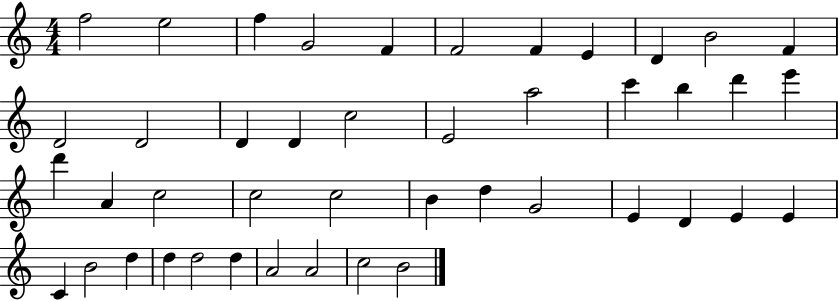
F5/h E5/h F5/q G4/h F4/q F4/h F4/q E4/q D4/q B4/h F4/q D4/h D4/h D4/q D4/q C5/h E4/h A5/h C6/q B5/q D6/q E6/q D6/q A4/q C5/h C5/h C5/h B4/q D5/q G4/h E4/q D4/q E4/q E4/q C4/q B4/h D5/q D5/q D5/h D5/q A4/h A4/h C5/h B4/h